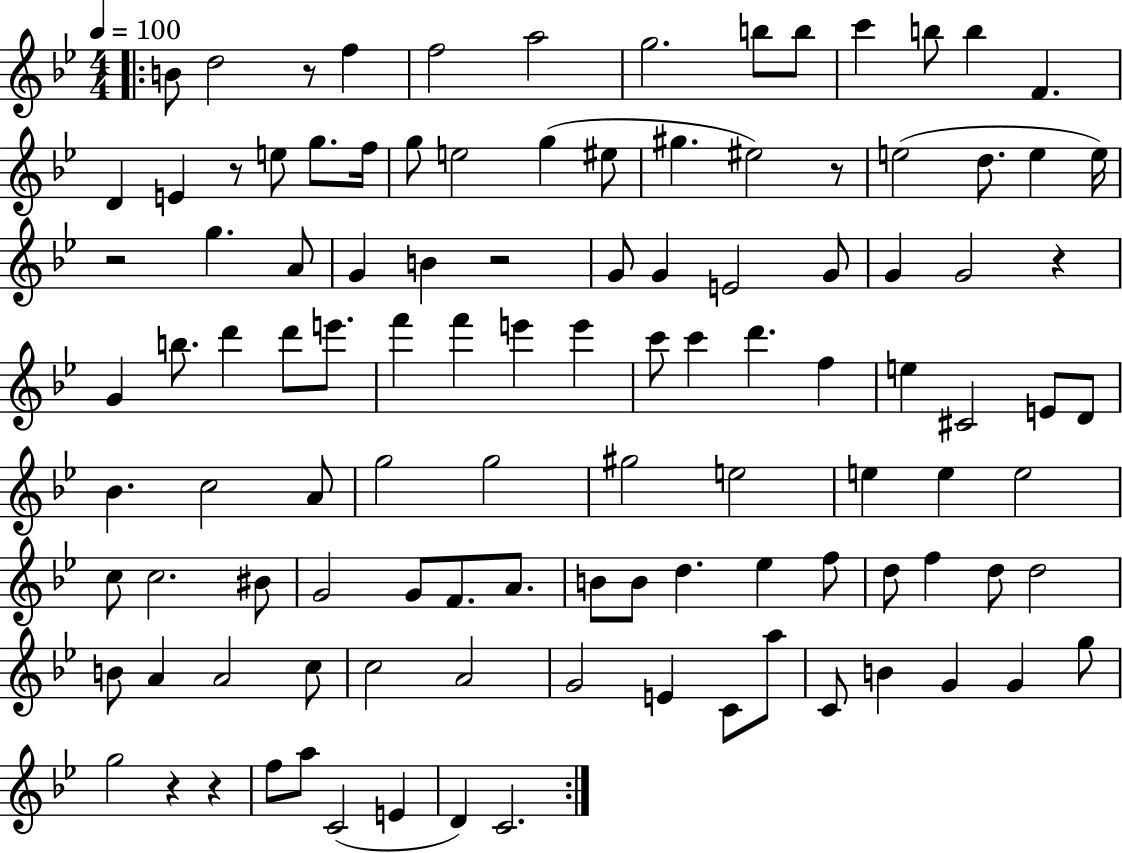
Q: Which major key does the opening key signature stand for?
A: Bb major